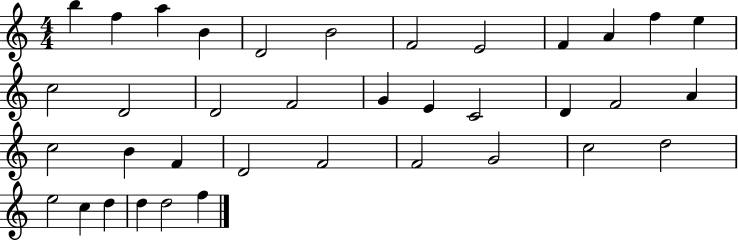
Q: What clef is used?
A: treble